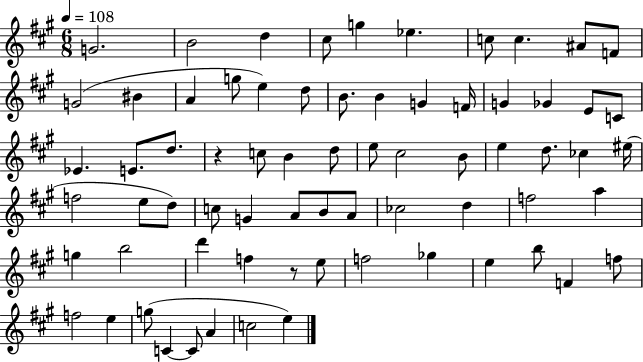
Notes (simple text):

G4/h. B4/h D5/q C#5/e G5/q Eb5/q. C5/e C5/q. A#4/e F4/e G4/h B#4/q A4/q G5/e E5/q D5/e B4/e. B4/q G4/q F4/s G4/q Gb4/q E4/e C4/e Eb4/q. E4/e. D5/e. R/q C5/e B4/q D5/e E5/e C#5/h B4/e E5/q D5/e. Cb5/q E#5/s F5/h E5/e D5/e C5/e G4/q A4/e B4/e A4/e Cb5/h D5/q F5/h A5/q G5/q B5/h D6/q F5/q R/e E5/e F5/h Gb5/q E5/q B5/e F4/q F5/e F5/h E5/q G5/e C4/q C4/e A4/q C5/h E5/q